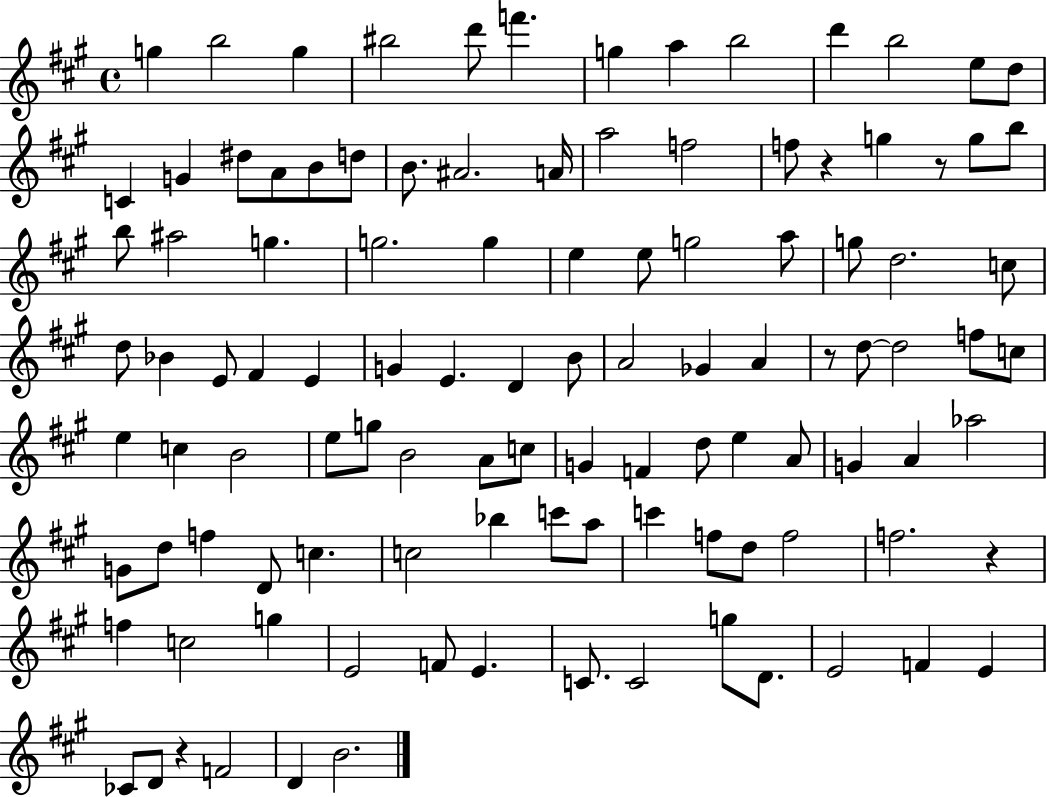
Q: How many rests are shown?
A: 5